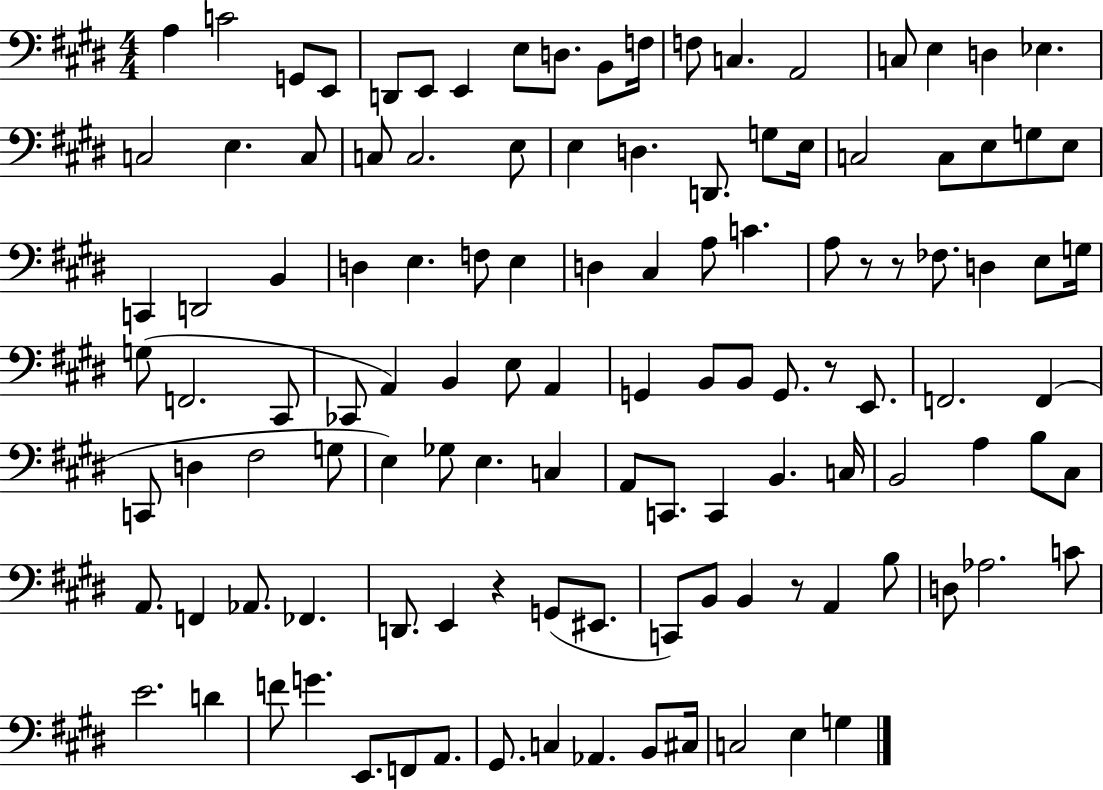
{
  \clef bass
  \numericTimeSignature
  \time 4/4
  \key e \major
  a4 c'2 g,8 e,8 | d,8 e,8 e,4 e8 d8. b,8 f16 | f8 c4. a,2 | c8 e4 d4 ees4. | \break c2 e4. c8 | c8 c2. e8 | e4 d4. d,8. g8 e16 | c2 c8 e8 g8 e8 | \break c,4 d,2 b,4 | d4 e4. f8 e4 | d4 cis4 a8 c'4. | a8 r8 r8 fes8. d4 e8 g16 | \break g8( f,2. cis,8 | ces,8 a,4) b,4 e8 a,4 | g,4 b,8 b,8 g,8. r8 e,8. | f,2. f,4( | \break c,8 d4 fis2 g8 | e4) ges8 e4. c4 | a,8 c,8. c,4 b,4. c16 | b,2 a4 b8 cis8 | \break a,8. f,4 aes,8. fes,4. | d,8. e,4 r4 g,8( eis,8. | c,8) b,8 b,4 r8 a,4 b8 | d8 aes2. c'8 | \break e'2. d'4 | f'8 g'4. e,8. f,8 a,8. | gis,8. c4 aes,4. b,8 cis16 | c2 e4 g4 | \break \bar "|."
}